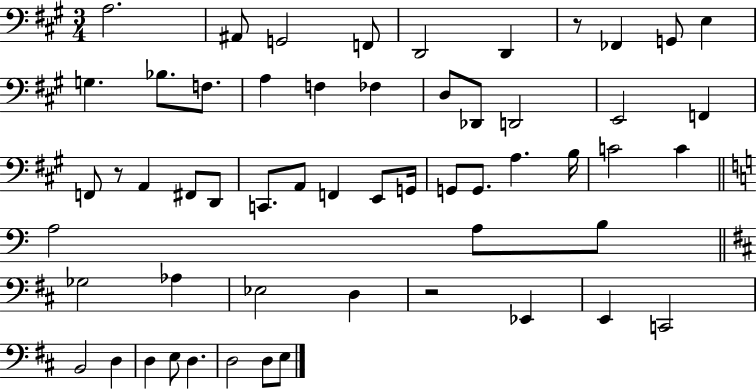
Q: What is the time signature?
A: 3/4